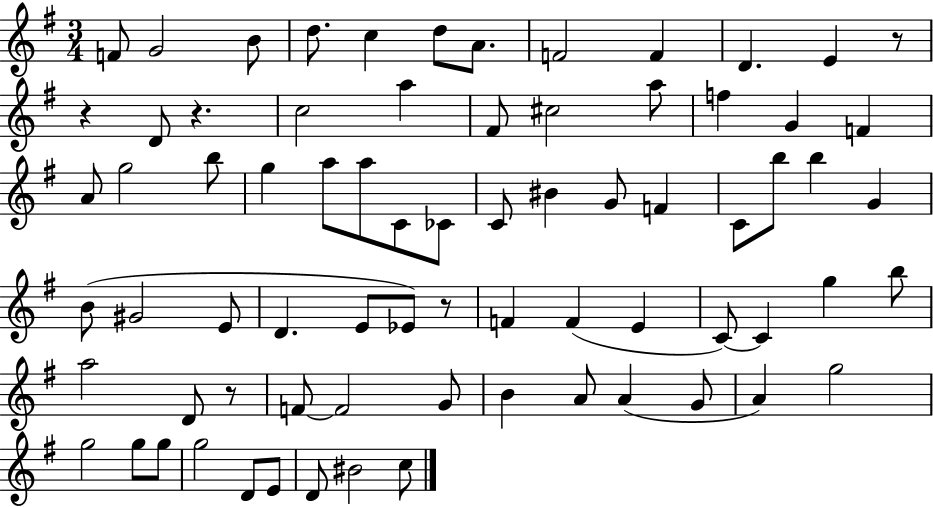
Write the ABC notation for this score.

X:1
T:
M:3/4
L:1/8
K:G
=F G4 B | d3/2 c2 d A3/2 | =F4 =F2 | D3 E2 z |
z2 D z3 | c4 a2 | F ^c4 a | =f2 G2 =F2 |
A g4 b | g2 a a C _C | C ^B2 G =F2 | C b b2 G2 |
(B ^G4 E | D3 E _E) z | =F2 (=F2 E2 | C-) C2 g2 b |
a4 D z | =F- =F4 G | B2 A (A2 G | A2) g4 |
g4 g g | g4 D E | D ^B4 c |]